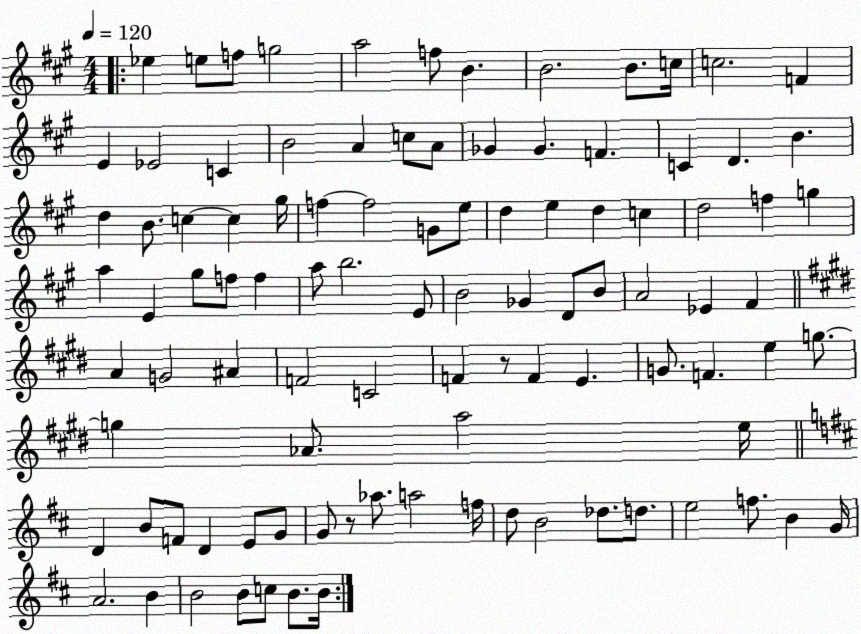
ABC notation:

X:1
T:
M:4/4
L:1/8
Q:1/4=120
K:A
|: _e2 =e =f =g4 | a4 =f B3 | B6 B3/2 =c/2 | =c6 =F2 |
E2 _E4 =C2 | B4 A2 =c A | _G2 _G3 =F3 | =C2 D3 B3 |
d2 B3/2 =c2- =c2 g/2 | =f2- =f4 =G e | d2 e2 d2 =c2 | d4 =f2 =g2 |
a2 E2 g =f =f2 | a b6 E | B4 _G2 D B | A4 _E2 F2 ||
K:E
A2 =G4 ^A2 | =F4 =C4 | =F2 z =F2 E3 | =G3/2 =F3 e2 =g3/2- |
=g2 _A3/2 =a4 e/2 ||
K:Bm
D2 B =F D2 E G | G z _a3/2 =a4 =f/2 | d B4 _d3/2 =d3/2 | e4 =f3/2 B2 G/2 |
A6 B2 | B4 B =c B3/2 B/2 :|